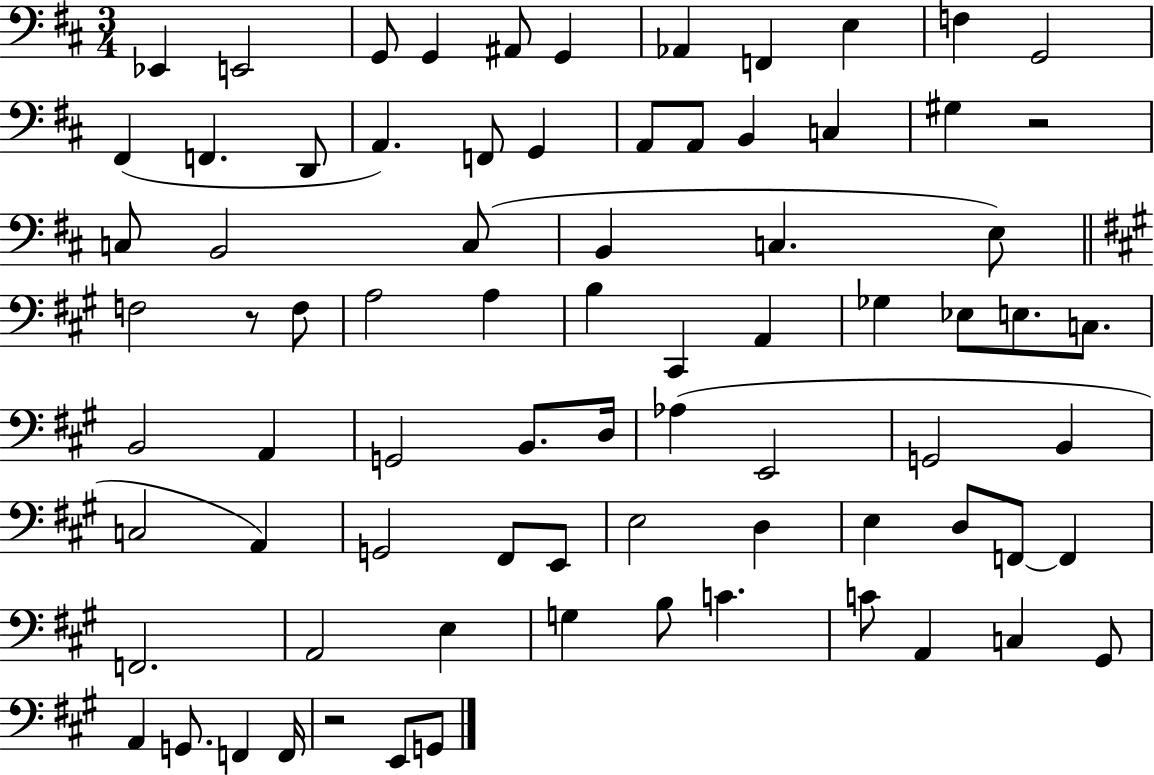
{
  \clef bass
  \numericTimeSignature
  \time 3/4
  \key d \major
  ees,4 e,2 | g,8 g,4 ais,8 g,4 | aes,4 f,4 e4 | f4 g,2 | \break fis,4( f,4. d,8 | a,4.) f,8 g,4 | a,8 a,8 b,4 c4 | gis4 r2 | \break c8 b,2 c8( | b,4 c4. e8) | \bar "||" \break \key a \major f2 r8 f8 | a2 a4 | b4 cis,4 a,4 | ges4 ees8 e8. c8. | \break b,2 a,4 | g,2 b,8. d16 | aes4( e,2 | g,2 b,4 | \break c2 a,4) | g,2 fis,8 e,8 | e2 d4 | e4 d8 f,8~ f,4 | \break f,2. | a,2 e4 | g4 b8 c'4. | c'8 a,4 c4 gis,8 | \break a,4 g,8. f,4 f,16 | r2 e,8 g,8 | \bar "|."
}